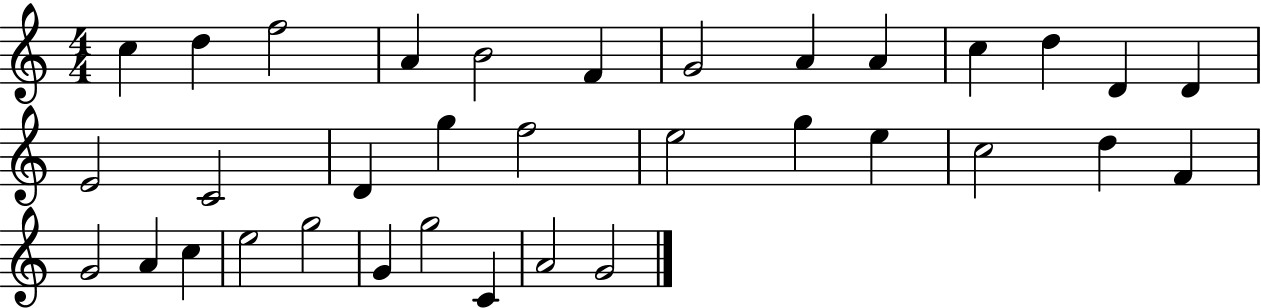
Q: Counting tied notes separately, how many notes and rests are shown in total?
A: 34